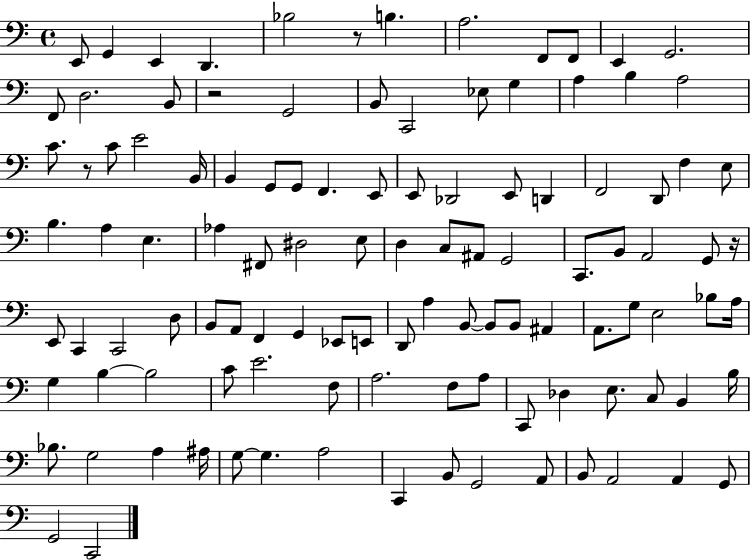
E2/e G2/q E2/q D2/q. Bb3/h R/e B3/q. A3/h. F2/e F2/e E2/q G2/h. F2/e D3/h. B2/e R/h G2/h B2/e C2/h Eb3/e G3/q A3/q B3/q A3/h C4/e. R/e C4/e E4/h B2/s B2/q G2/e G2/e F2/q. E2/e E2/e Db2/h E2/e D2/q F2/h D2/e F3/q E3/e B3/q. A3/q E3/q. Ab3/q F#2/e D#3/h E3/e D3/q C3/e A#2/e G2/h C2/e. B2/e A2/h G2/e R/s E2/e C2/q C2/h D3/e B2/e A2/e F2/q G2/q Eb2/e E2/e D2/e A3/q B2/e B2/e B2/e A#2/q A2/e. G3/e E3/h Bb3/e A3/s G3/q B3/q B3/h C4/e E4/h. F3/e A3/h. F3/e A3/e C2/e Db3/q E3/e. C3/e B2/q B3/s Bb3/e. G3/h A3/q A#3/s G3/e G3/q. A3/h C2/q B2/e G2/h A2/e B2/e A2/h A2/q G2/e G2/h C2/h